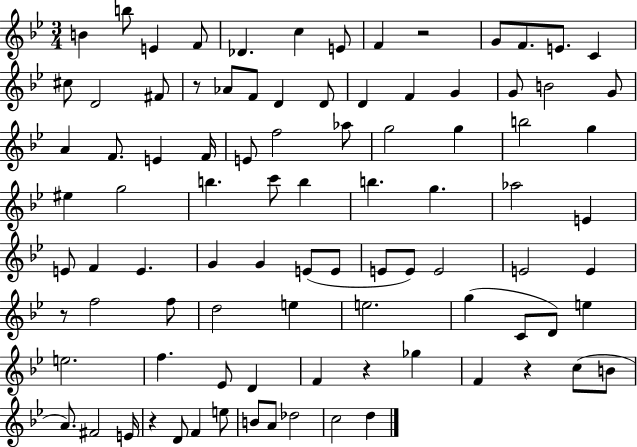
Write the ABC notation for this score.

X:1
T:
M:3/4
L:1/8
K:Bb
=B2 =b =E2 F | _D3 c2 =E | F2 z4 | G F3/2 =E3/2 C2 |
^c D4 ^F | z _A F D2 D | D2 F2 G2 | G =B4 G |
A2 F3/2 =E2 F/2 | =E f4 _a | g4 g2 | =b4 g2 |
^e2 g4 | =b3 c' =b2 | =b3 g3 | _a4 =E2 |
=E F2 =E3 | G2 G2 (=E =E | =E =E) =E4 | =E4 =E2 |
z f4 f | d4 =e2 | =e6 | (g2 C D) =e2 |
=e6 | f3 E D2 | F2 z2 _g2 | F2 z2 (c =B |
A3/2) ^F4 =E/2 | z2 D F2 =e | =B A _d4 | c4 d2 |]